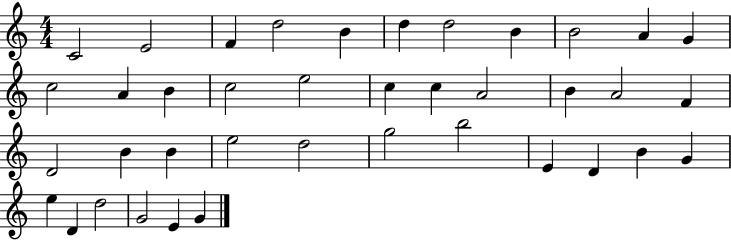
{
  \clef treble
  \numericTimeSignature
  \time 4/4
  \key c \major
  c'2 e'2 | f'4 d''2 b'4 | d''4 d''2 b'4 | b'2 a'4 g'4 | \break c''2 a'4 b'4 | c''2 e''2 | c''4 c''4 a'2 | b'4 a'2 f'4 | \break d'2 b'4 b'4 | e''2 d''2 | g''2 b''2 | e'4 d'4 b'4 g'4 | \break e''4 d'4 d''2 | g'2 e'4 g'4 | \bar "|."
}